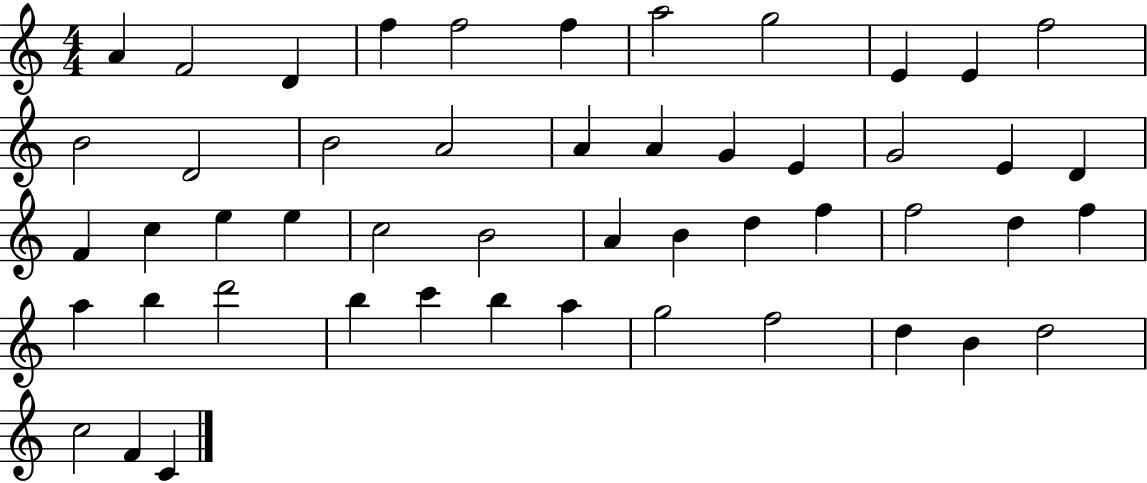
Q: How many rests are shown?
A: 0